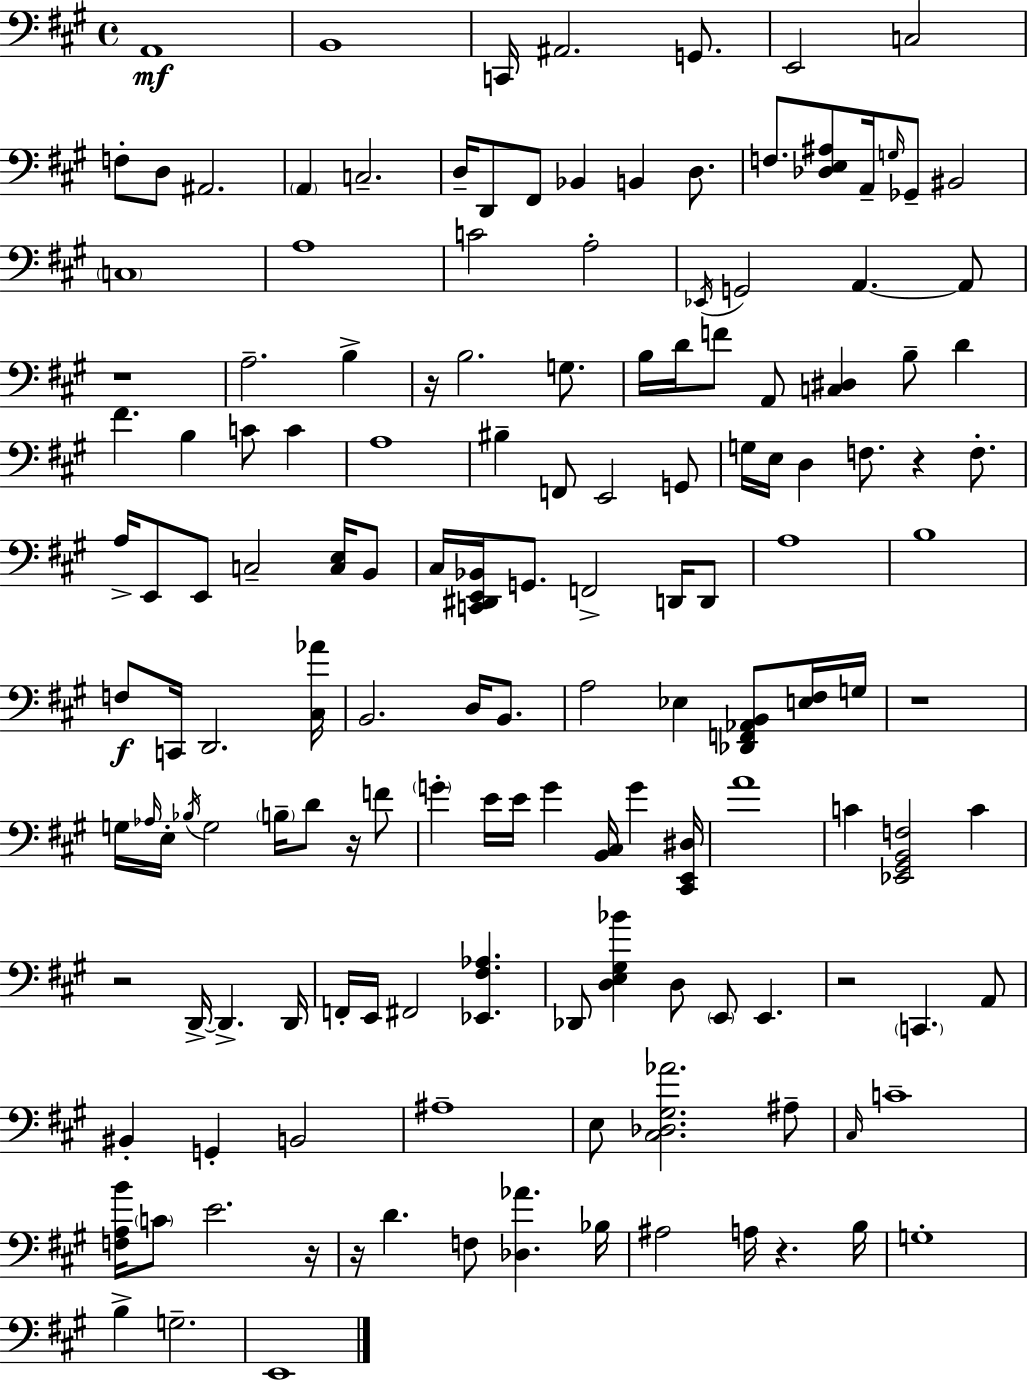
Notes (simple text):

A2/w B2/w C2/s A#2/h. G2/e. E2/h C3/h F3/e D3/e A#2/h. A2/q C3/h. D3/s D2/e F#2/e Bb2/q B2/q D3/e. F3/e. [Db3,E3,A#3]/e A2/s {G3/s} Gb2/e B#2/h C3/w A3/w C4/h A3/h {Eb2/s} G2/h A2/q. A2/e R/w A3/h. B3/q R/s B3/h. G3/e. B3/s D4/s F4/e A2/e [C3,D#3]/q B3/e D4/q F#4/q. B3/q C4/e C4/q A3/w B#3/q F2/e E2/h G2/e G3/s E3/s D3/q F3/e. R/q F3/e. A3/s E2/e E2/e C3/h [C3,E3]/s B2/e C#3/s [C2,D#2,E2,Bb2]/s G2/e. F2/h D2/s D2/e A3/w B3/w F3/e C2/s D2/h. [C#3,Ab4]/s B2/h. D3/s B2/e. A3/h Eb3/q [Db2,F2,Ab2,B2]/e [E3,F#3]/s G3/s R/w G3/s {Ab3/s} E3/s {Bb3/s} G3/h B3/s D4/e R/s F4/e G4/q E4/s E4/s G4/q [B2,C#3]/s G4/q [C#2,E2,D#3]/s A4/w C4/q [Eb2,G#2,B2,F3]/h C4/q R/h D2/s D2/q. D2/s F2/s E2/s F#2/h [Eb2,F#3,Ab3]/q. Db2/e [D3,E3,G#3,Bb4]/q D3/e E2/e E2/q. R/h C2/q. A2/e B#2/q G2/q B2/h A#3/w E3/e [C#3,Db3,G#3,Ab4]/h. A#3/e {C#3/s} C4/w [F3,A3,B4]/s C4/e E4/h. R/s R/s D4/q. F3/e [Db3,Ab4]/q. Bb3/s A#3/h A3/s R/q. B3/s G3/w B3/q G3/h. E2/w